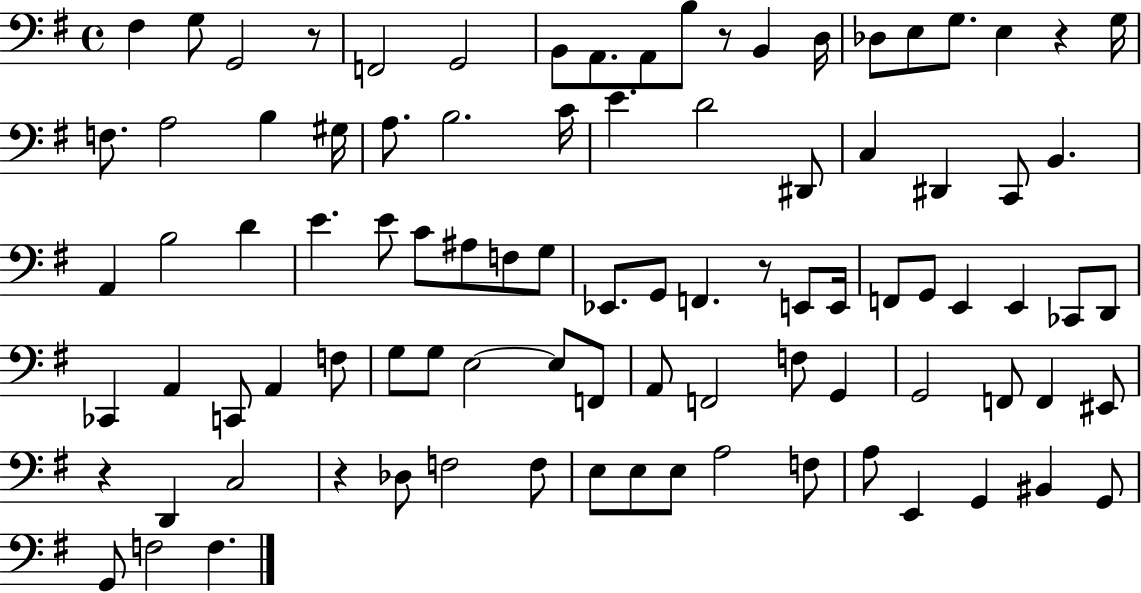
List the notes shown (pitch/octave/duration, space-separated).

F#3/q G3/e G2/h R/e F2/h G2/h B2/e A2/e. A2/e B3/e R/e B2/q D3/s Db3/e E3/e G3/e. E3/q R/q G3/s F3/e. A3/h B3/q G#3/s A3/e. B3/h. C4/s E4/q. D4/h D#2/e C3/q D#2/q C2/e B2/q. A2/q B3/h D4/q E4/q. E4/e C4/e A#3/e F3/e G3/e Eb2/e. G2/e F2/q. R/e E2/e E2/s F2/e G2/e E2/q E2/q Cb2/e D2/e Cb2/q A2/q C2/e A2/q F3/e G3/e G3/e E3/h E3/e F2/e A2/e F2/h F3/e G2/q G2/h F2/e F2/q E#2/e R/q D2/q C3/h R/q Db3/e F3/h F3/e E3/e E3/e E3/e A3/h F3/e A3/e E2/q G2/q B#2/q G2/e G2/e F3/h F3/q.